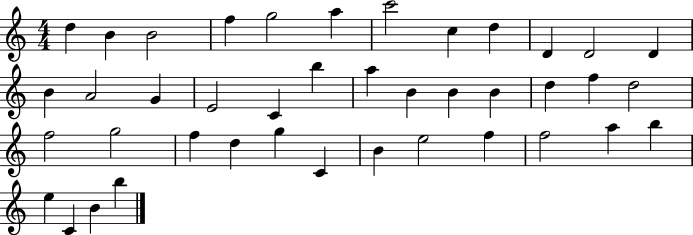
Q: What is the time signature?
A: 4/4